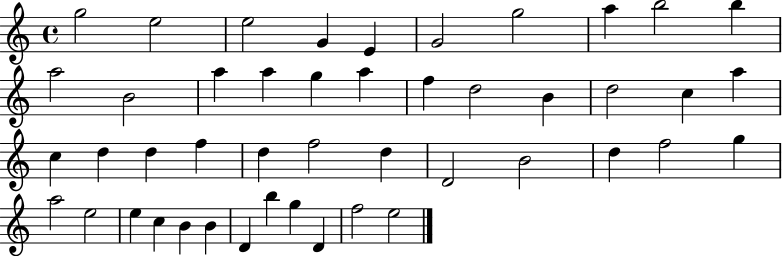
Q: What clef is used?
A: treble